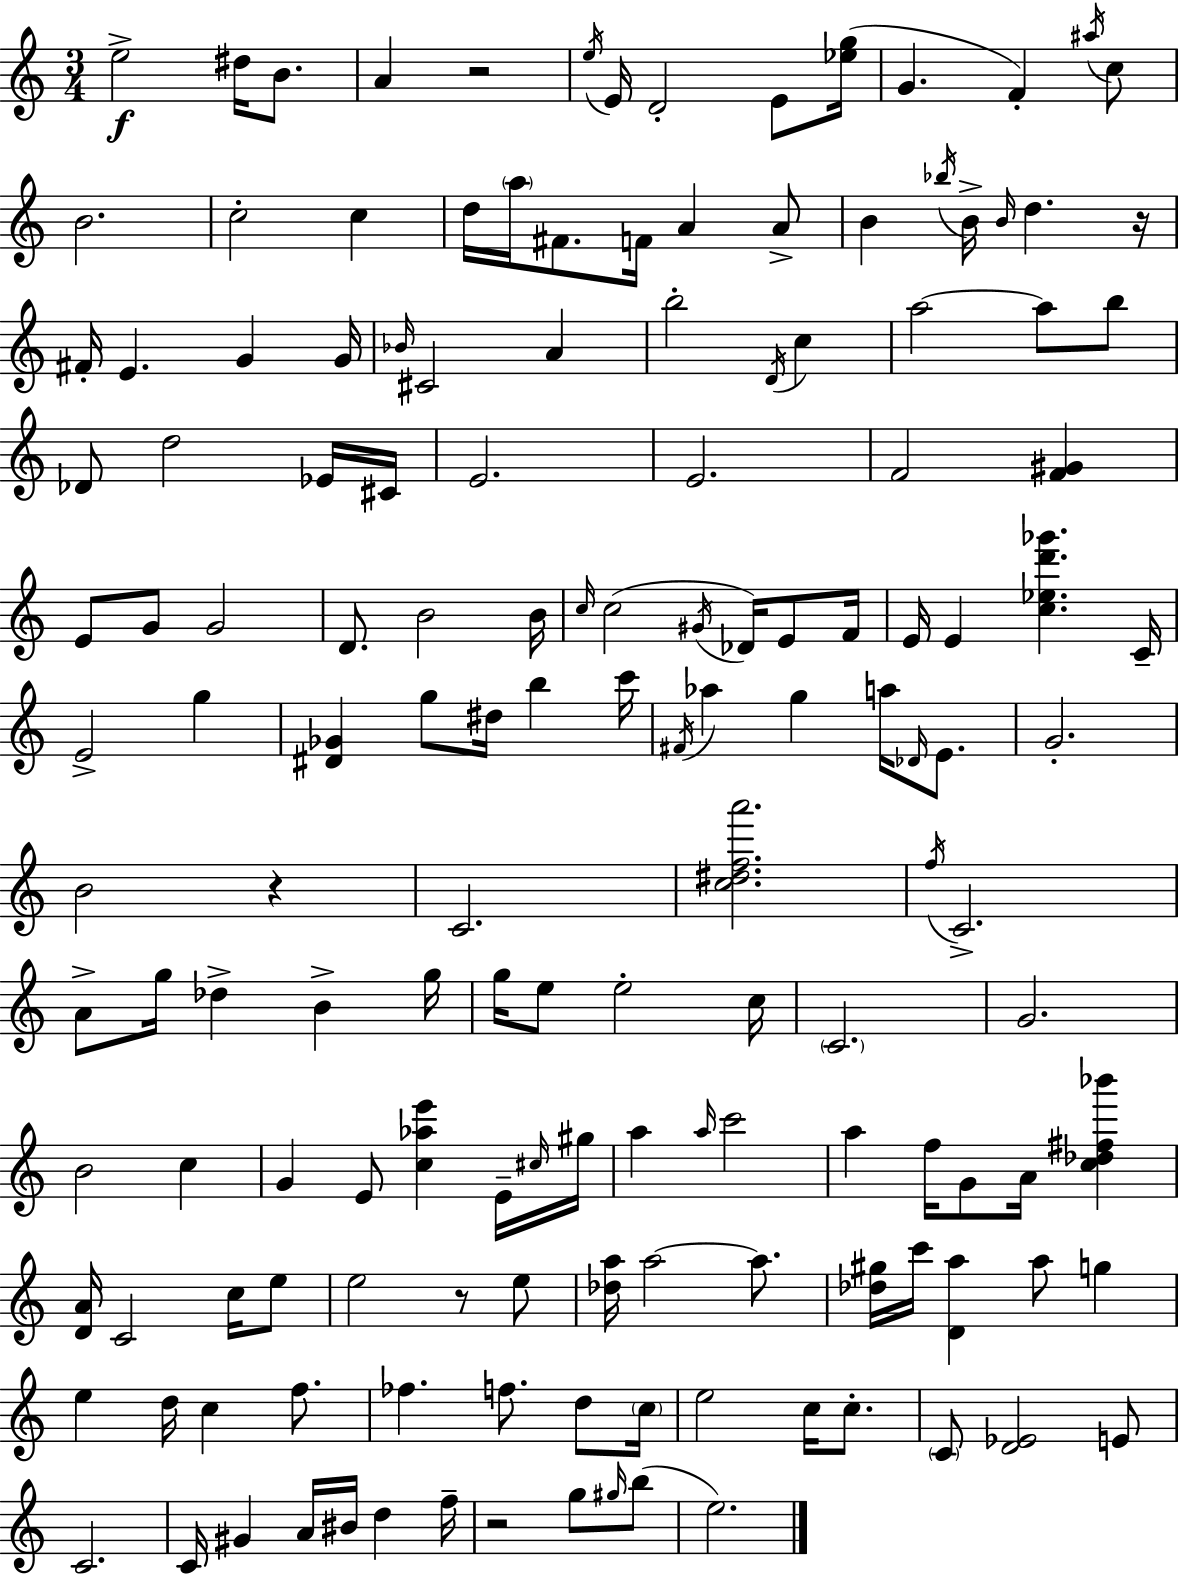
{
  \clef treble
  \numericTimeSignature
  \time 3/4
  \key c \major
  e''2->\f dis''16 b'8. | a'4 r2 | \acciaccatura { e''16 } e'16 d'2-. e'8 <ees'' g''>16( | g'4. f'4-.) \acciaccatura { ais''16 } c''8 | \break b'2. | c''2-. c''4 | d''16 \parenthesize a''16 fis'8. f'16 a'4 a'8-> | b'4 \acciaccatura { bes''16 } b'16-> \grace { b'16 } d''4. r16 | \break fis'16-. e'4. g'4 g'16 | \grace { bes'16 } cis'2 a'4 | b''2-. \acciaccatura { d'16 } c''4 | a''2~ a''8 b''8 | \break des'8 d''2 ees'16 cis'16 | e'2. | e'2. | f'2 <f' gis'>4 | \break e'8 g'8 g'2 | d'8. b'2 b'16 | \grace { c''16 }( c''2 \acciaccatura { gis'16 } des'16) e'8 f'16 | e'16 e'4 <c'' ees'' d''' ges'''>4. c'16-- | \break e'2-> g''4 | <dis' ges'>4 g''8 dis''16 b''4 c'''16 | \acciaccatura { fis'16 } aes''4 g''4 a''16 \grace { des'16 } e'8. | g'2.-. | \break b'2 r4 | c'2. | <c'' dis'' f'' a'''>2. | \acciaccatura { f''16 } c'2.-> | \break a'8-> g''16 des''4-> b'4-> g''16 | g''16 e''8 e''2-. c''16 | \parenthesize c'2. | g'2. | \break b'2 c''4 | g'4 e'8 <c'' aes'' e'''>4 e'16-- \grace { cis''16 } gis''16 | a''4 \grace { a''16 } c'''2 | a''4 f''16 g'8 a'16 <c'' des'' fis'' bes'''>4 | \break <d' a'>16 c'2 c''16 e''8 | e''2 r8 e''8 | <des'' a''>16 a''2~ a''8. | <des'' gis''>16 c'''16 <d' a''>4 a''8 g''4 | \break e''4 d''16 c''4 f''8. | fes''4. f''8. d''8 \parenthesize c''16 | e''2 c''16 c''8.-. | \parenthesize c'8 <d' ees'>2 e'8 | \break c'2. | c'16 gis'4 a'16 bis'16 d''4 f''16-- | r2 g''8 \grace { gis''16 }( b''8 | e''2.) | \break \bar "|."
}